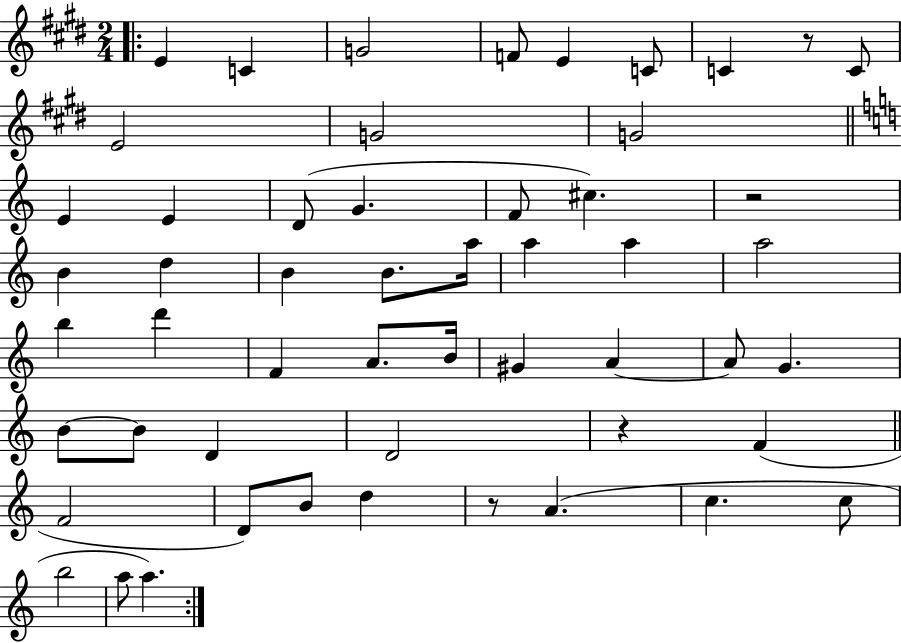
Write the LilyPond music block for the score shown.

{
  \clef treble
  \numericTimeSignature
  \time 2/4
  \key e \major
  \repeat volta 2 { \bar ".|:" e'4 c'4 | g'2 | f'8 e'4 c'8 | c'4 r8 c'8 | \break e'2 | g'2 | g'2 | \bar "||" \break \key c \major e'4 e'4 | d'8( g'4. | f'8 cis''4.) | r2 | \break b'4 d''4 | b'4 b'8. a''16 | a''4 a''4 | a''2 | \break b''4 d'''4 | f'4 a'8. b'16 | gis'4 a'4~ | a'8 g'4. | \break b'8~ b'8 d'4 | d'2 | r4 f'4( | \bar "||" \break \key c \major f'2 | d'8) b'8 d''4 | r8 a'4.( | c''4. c''8 | \break b''2 | a''8 a''4.) | }
}